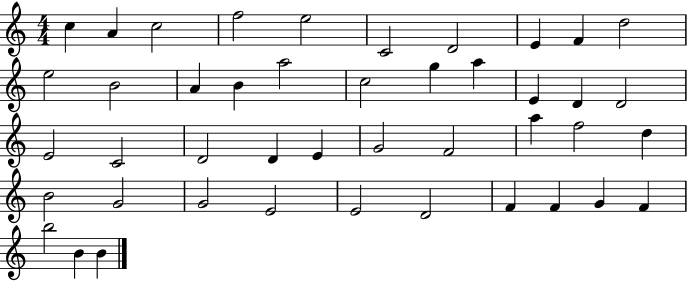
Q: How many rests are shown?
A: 0